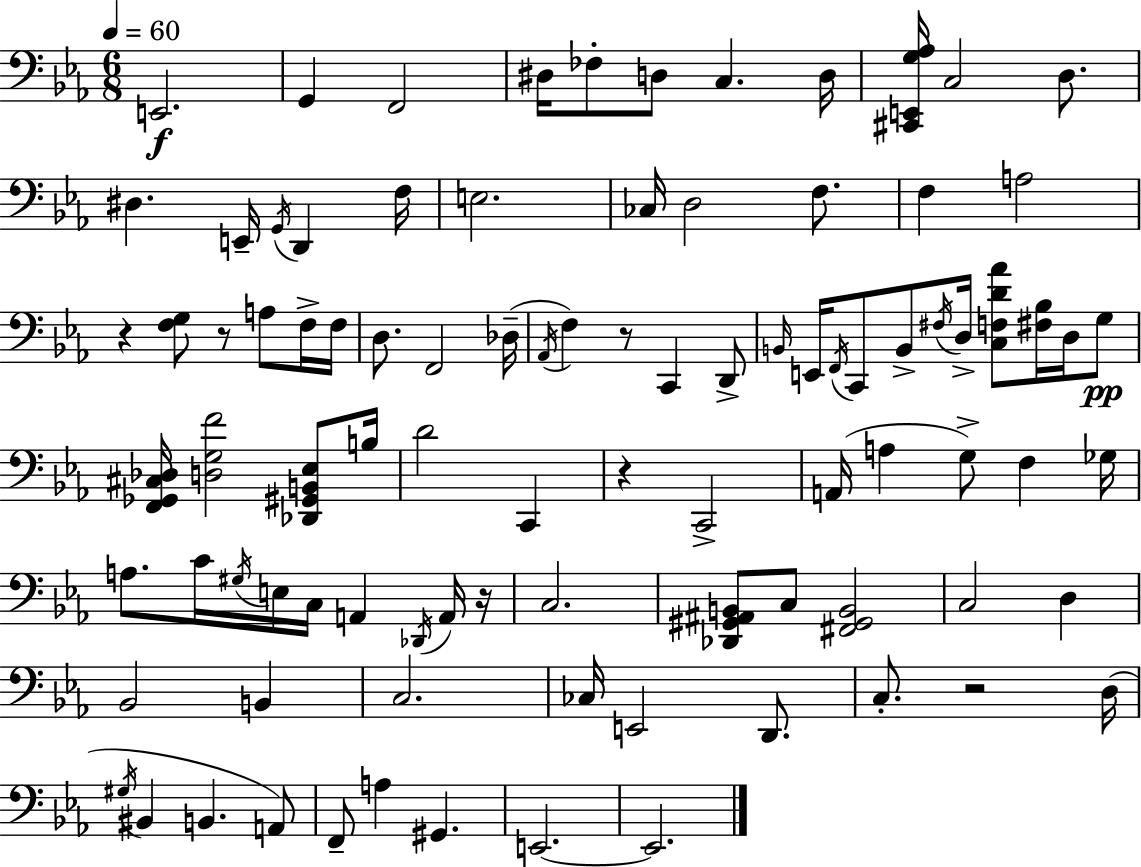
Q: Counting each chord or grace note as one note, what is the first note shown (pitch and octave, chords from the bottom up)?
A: E2